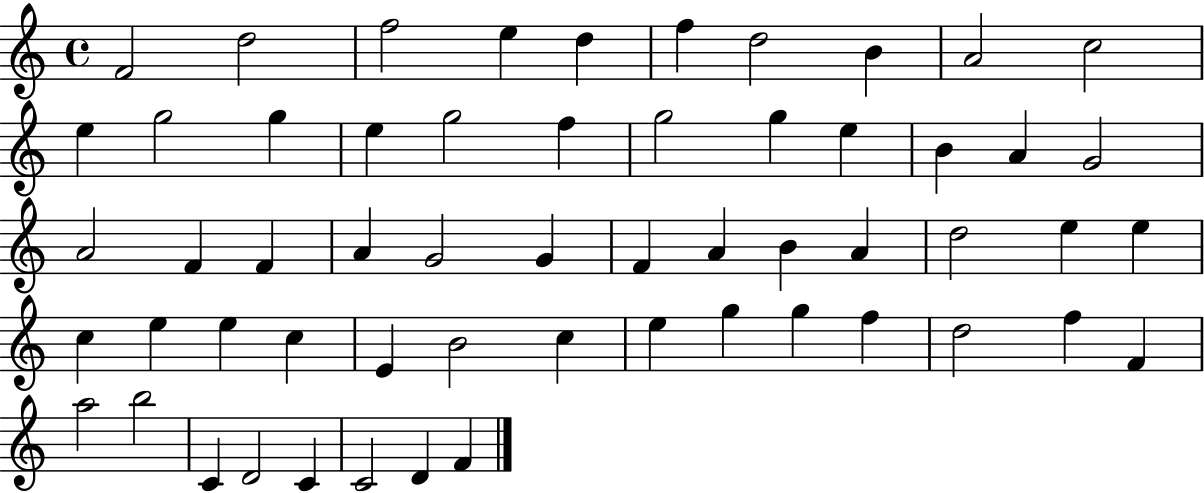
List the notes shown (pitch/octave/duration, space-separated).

F4/h D5/h F5/h E5/q D5/q F5/q D5/h B4/q A4/h C5/h E5/q G5/h G5/q E5/q G5/h F5/q G5/h G5/q E5/q B4/q A4/q G4/h A4/h F4/q F4/q A4/q G4/h G4/q F4/q A4/q B4/q A4/q D5/h E5/q E5/q C5/q E5/q E5/q C5/q E4/q B4/h C5/q E5/q G5/q G5/q F5/q D5/h F5/q F4/q A5/h B5/h C4/q D4/h C4/q C4/h D4/q F4/q